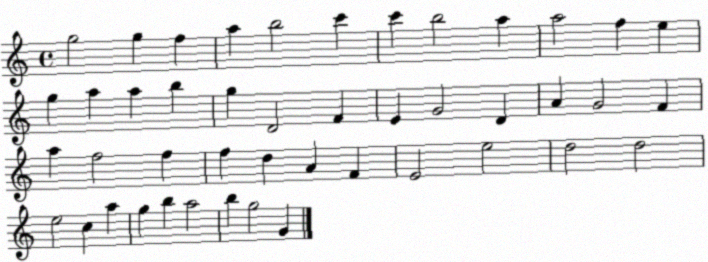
X:1
T:
M:C
L:1/8
K:C
g4 g2 f2 | a2 b4 c'2 | c'2 b4 a2 | a4 f2 e2 |
g2 a2 a2 b2 | g2 D4 F2 | E2 G4 D2 | A2 G4 F2 |
a2 f4 f2 | f2 d2 A2 F2 | E4 e4 | d4 d4 |
e4 c2 a2 | g2 b2 a4 | b2 g4 G2 |]